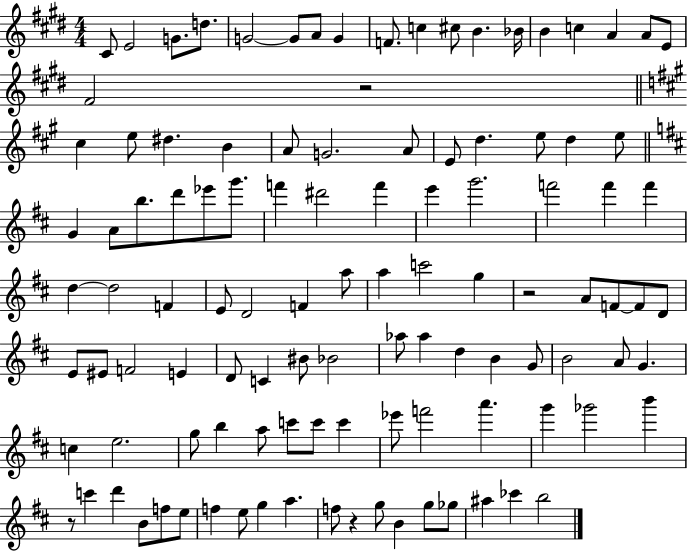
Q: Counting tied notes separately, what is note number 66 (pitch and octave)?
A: B#4